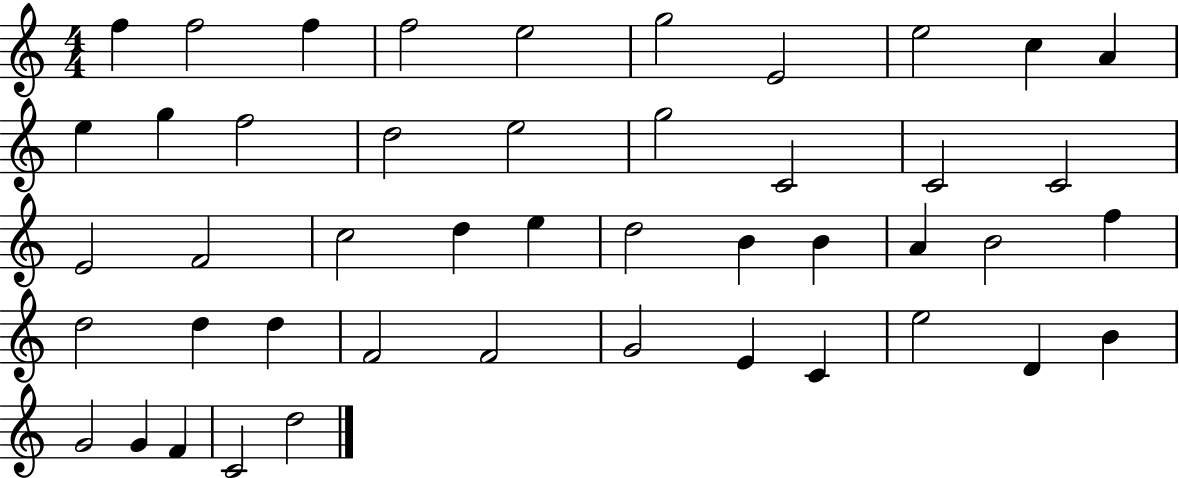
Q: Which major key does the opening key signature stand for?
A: C major